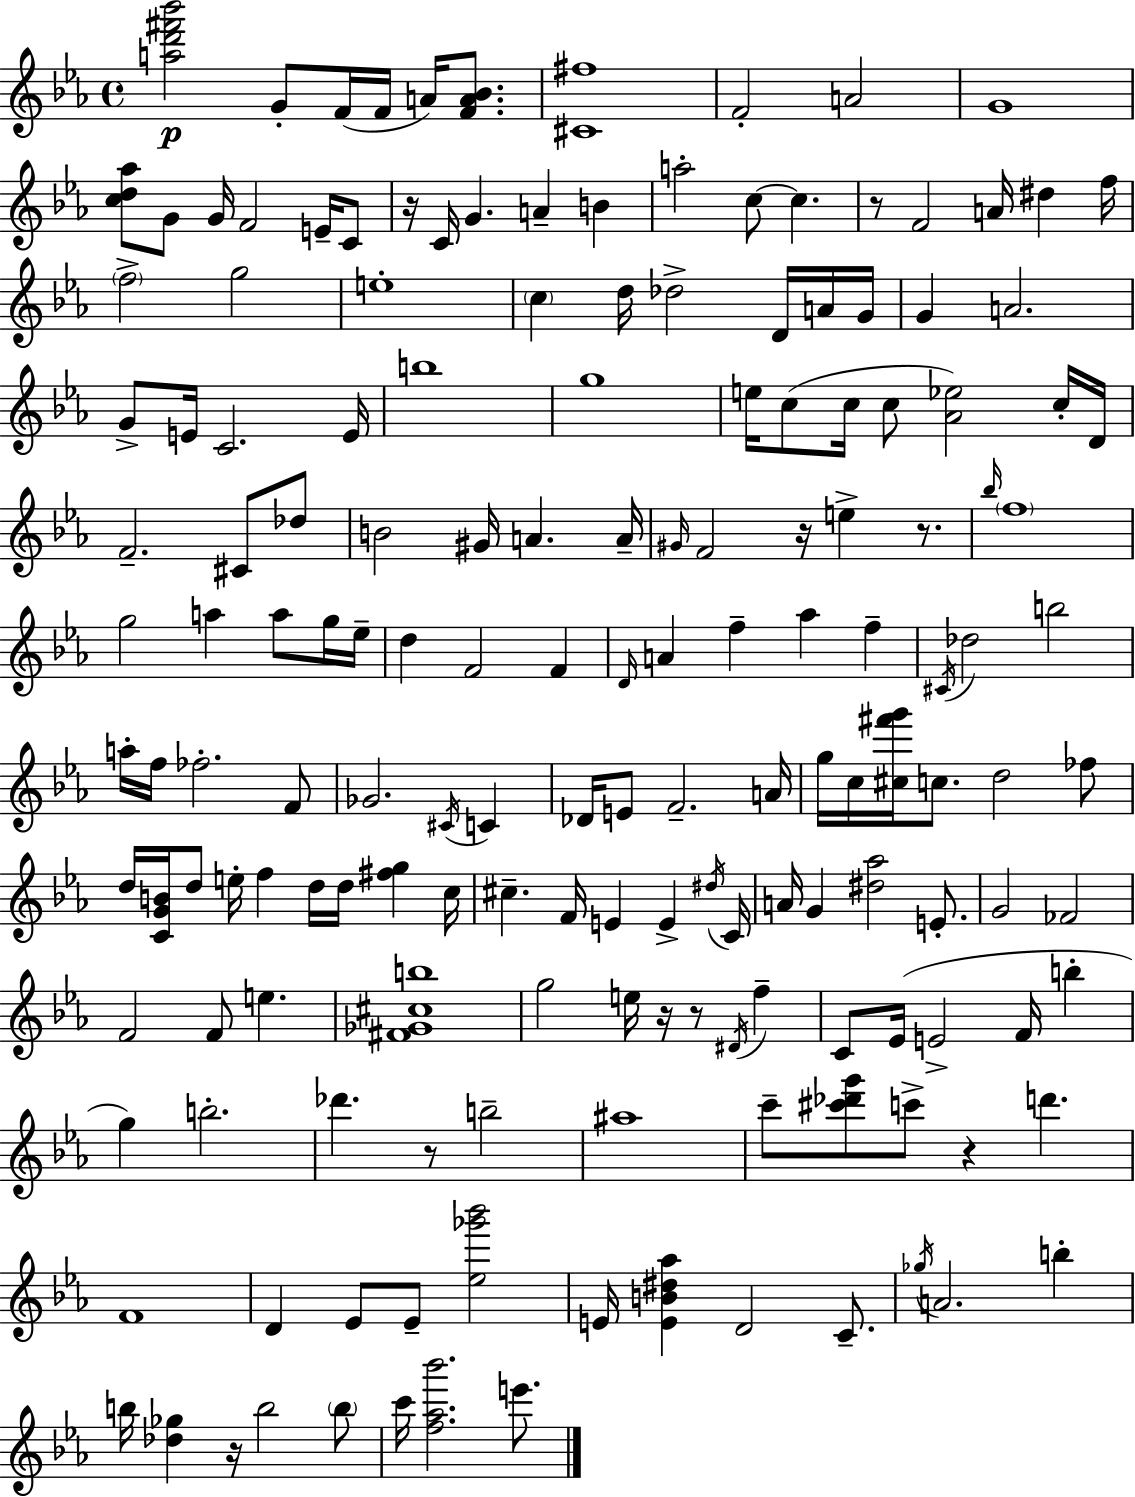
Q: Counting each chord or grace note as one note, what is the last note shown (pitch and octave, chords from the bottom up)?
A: E6